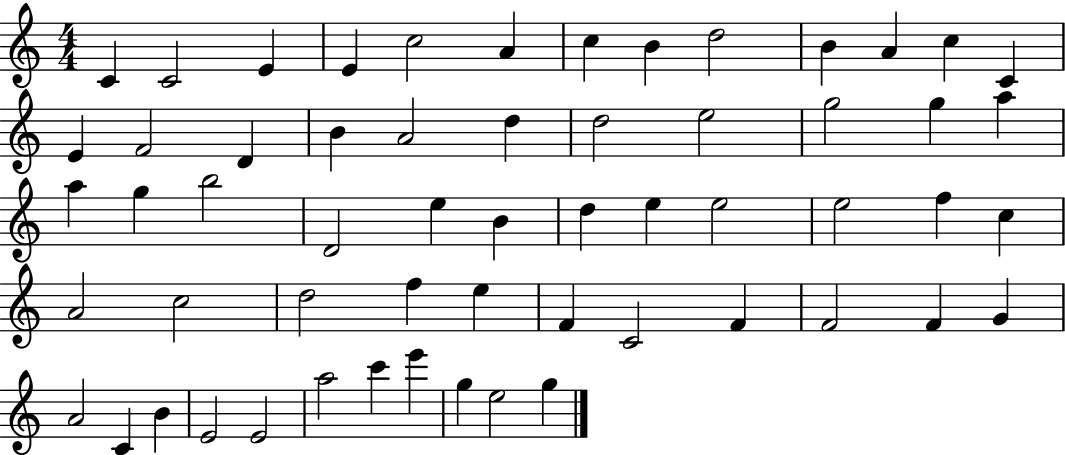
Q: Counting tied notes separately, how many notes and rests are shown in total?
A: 58